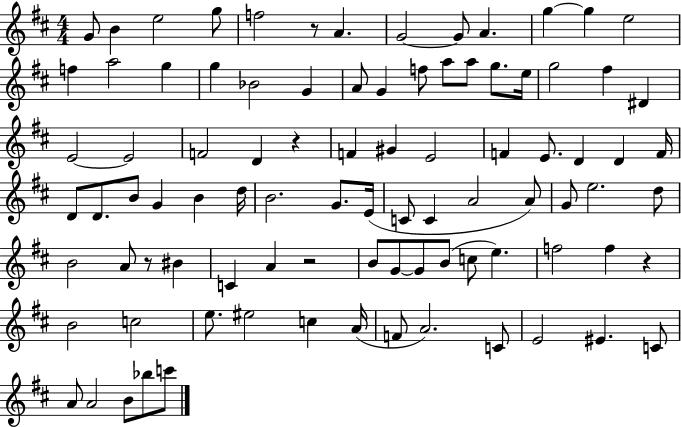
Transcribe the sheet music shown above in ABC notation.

X:1
T:
M:4/4
L:1/8
K:D
G B2 e4 g | =f4 z A3 | G4- G A3 | g2- g2 e4 |
=f2 a4 g2 | g2 _B4 G2 | A G2 =f a a g3/2 e/2 | g4 f2 ^D2 |
E4- E4 | =F4 D2 z2 | =F2 ^G2 E4 | =F2 E3/2 D2 D2 =F/2 |
D D3/2 B G2 B2 d/2 | B6 G3/2 (E/2 | =C =C2 A4 A) | G e6 d |
B4 A z ^B2 | =C2 A2 z4 | B G- G (B =c e3) | =f4 =f2 z2 |
B4 =c4 | e3/2 ^e4 =c2 (A/2 | =F A6) =C | E4 ^E3 =C |
A A4 B _b =c' |]